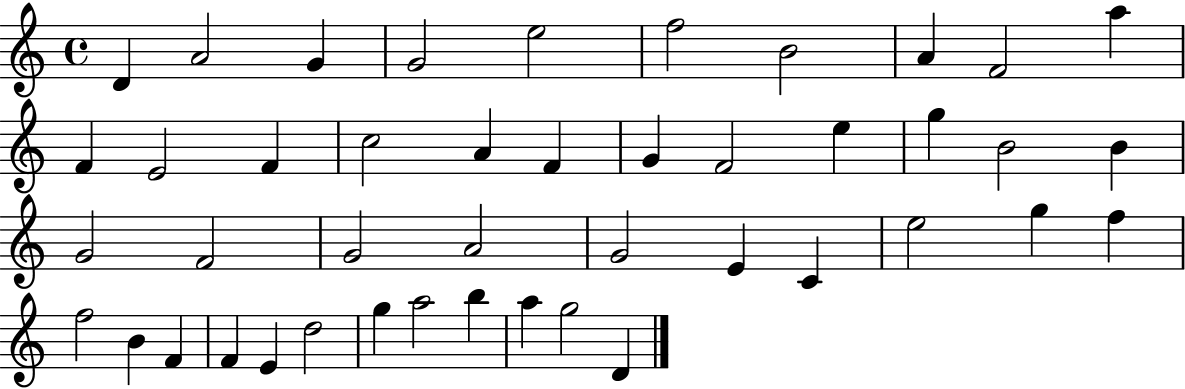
X:1
T:
M:C
L:1/8
K:C
D2 A4 G2 | G4 e4 | f4 B4 | A2 F4 a2 |
F2 E4 F2 | c4 A2 F2 | G2 F4 e2 | g2 B4 B2 |
G4 F4 | G4 A4 | G4 E2 C2 | e4 g2 f2 |
f4 B2 F2 | F2 E2 d4 | g2 a4 b2 | a2 g4 D2 |]